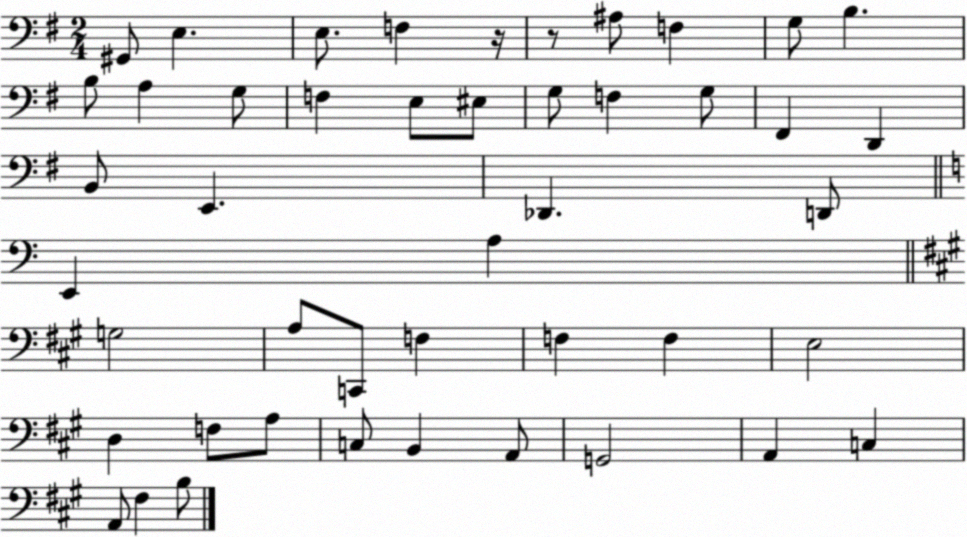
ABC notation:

X:1
T:
M:2/4
L:1/8
K:G clef=bass
^G,, E,3 | E,3/2 =F,2 z/2 | z ^A, =F,2 | G, B,3 |
B, A,2 G, | =F,2 E, ^E, | G, =F,2 G, | F,,2 D,,2 |
B,, E,,3 | _D,,3 =D,, ||
K:Am clef=bass
E,,2 A,2 ||
K:A clef=bass
=G,4 | A, =C,, =F,2 | =F,2 =F,2 | E,4 |
D,2 =F, A, | =C, B,,2 A,, | =G,,4 | A,,2 =C,2 |
A,, F,2 B, |]